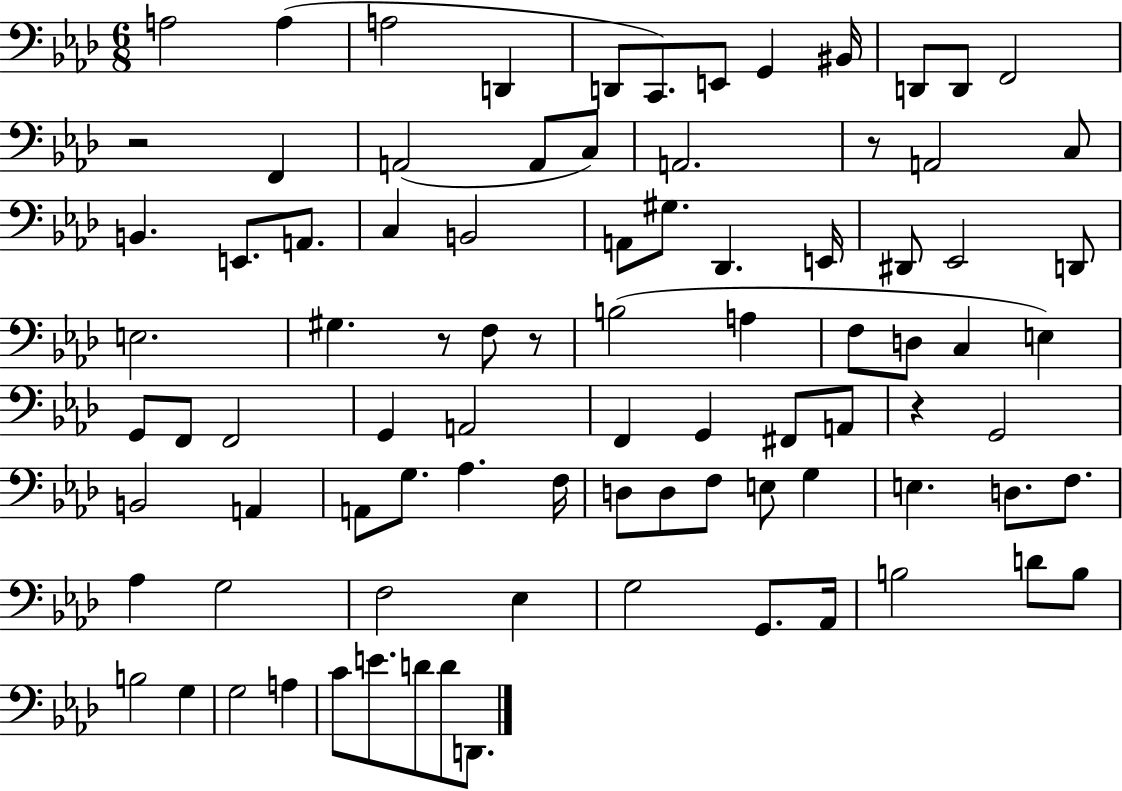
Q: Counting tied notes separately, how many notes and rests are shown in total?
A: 88